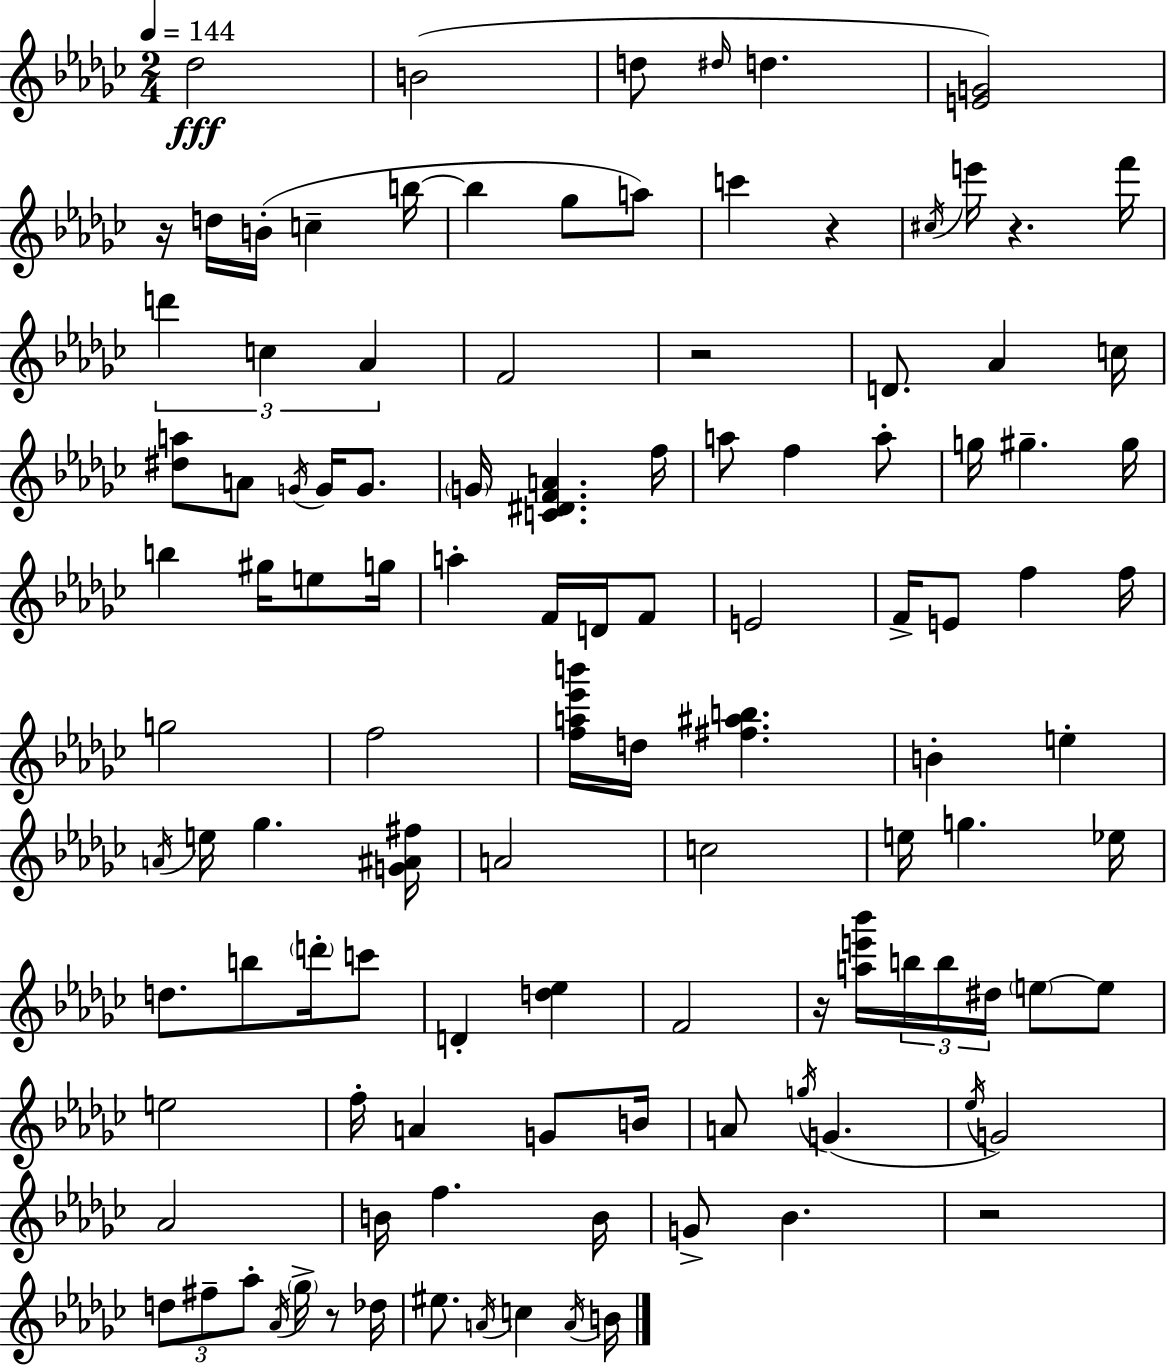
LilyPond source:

{
  \clef treble
  \numericTimeSignature
  \time 2/4
  \key ees \minor
  \tempo 4 = 144
  des''2\fff | b'2( | d''8 \grace { dis''16 } d''4. | <e' g'>2) | \break r16 d''16 b'16-.( c''4-- b''16~ | b''4 ges''8 a''8) | c'''4 r4 | \acciaccatura { cis''16 } e'''16 r4. f'''16 | \break \tuplet 3/2 { d'''4 c''4 aes'4 } | f'2 | r2 | d'8. aes'4 c''16 | \break <dis'' a''>8 a'8 \acciaccatura { g'16 } g'16 g'8. | \parenthesize g'16 <c' dis' f' a'>4. f''16 | a''8 f''4 a''8-. | g''16 gis''4.-- gis''16 | \break b''4 gis''16 e''8 g''16 | a''4-. f'16 d'16 f'8 | e'2 | f'16-> e'8 f''4 f''16 | \break g''2 | f''2 | <f'' a'' ees''' b'''>16 d''16 <fis'' ais'' b''>4. | b'4-. e''4-. | \break \acciaccatura { a'16 } e''16 ges''4. <g' ais' fis''>16 | a'2 | c''2 | e''16 g''4. ees''16 | \break d''8. b''8 \parenthesize d'''16-. c'''8 | d'4-. <d'' ees''>4 | f'2 | r16 <a'' e''' bes'''>16 \tuplet 3/2 { b''16 b''16 dis''16 } \parenthesize e''8~ e''8 | \break e''2 | f''16-. a'4 g'8 b'16 | a'8 \acciaccatura { g''16 }( g'4. | \acciaccatura { ees''16 } g'2) | \break aes'2 | b'16 f''4. b'16 | g'8-> bes'4. | r2 | \break \tuplet 3/2 { d''8 fis''8-- aes''8-. } \acciaccatura { aes'16 } \parenthesize ges''16-> r8 des''16 | eis''8. \acciaccatura { a'16 } c''4 \acciaccatura { a'16 } b'16 | \bar "|."
}